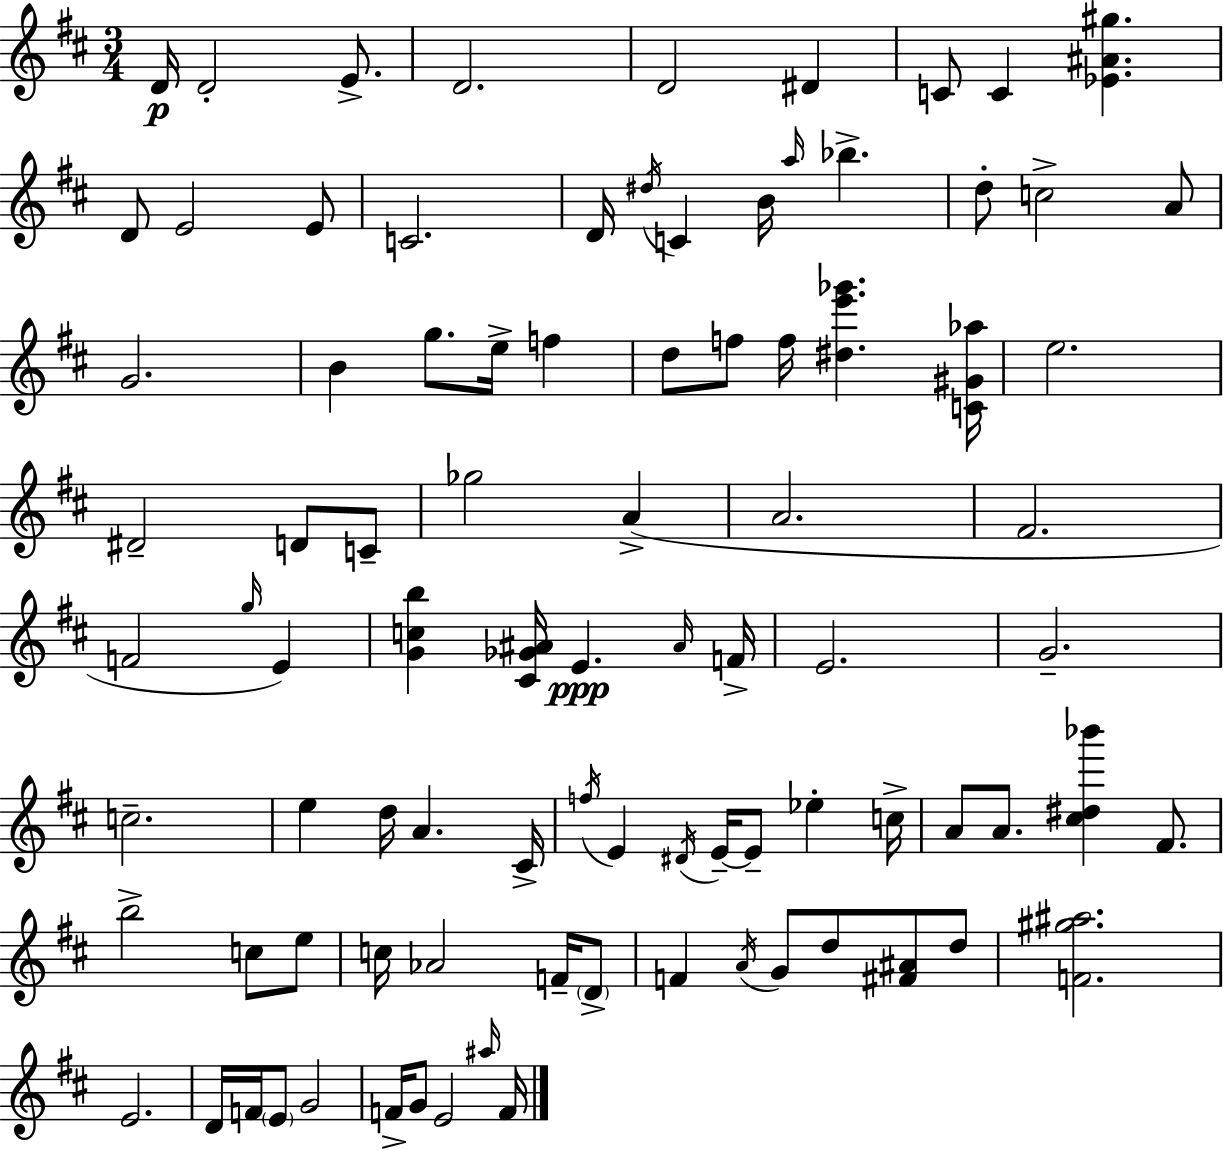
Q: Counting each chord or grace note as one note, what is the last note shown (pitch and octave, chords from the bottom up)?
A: F4